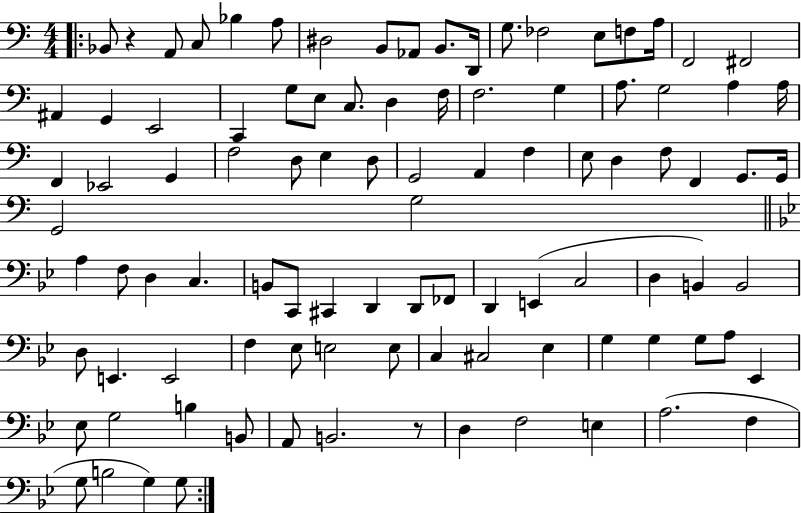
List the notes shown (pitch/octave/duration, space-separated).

Bb2/e R/q A2/e C3/e Bb3/q A3/e D#3/h B2/e Ab2/e B2/e. D2/s G3/e. Fb3/h E3/e F3/e A3/s F2/h F#2/h A#2/q G2/q E2/h C2/q G3/e E3/e C3/e. D3/q F3/s F3/h. G3/q A3/e. G3/h A3/q A3/s F2/q Eb2/h G2/q F3/h D3/e E3/q D3/e G2/h A2/q F3/q E3/e D3/q F3/e F2/q G2/e. G2/s G2/h G3/h A3/q F3/e D3/q C3/q. B2/e C2/e C#2/q D2/q D2/e Fb2/e D2/q E2/q C3/h D3/q B2/q B2/h D3/e E2/q. E2/h F3/q Eb3/e E3/h E3/e C3/q C#3/h Eb3/q G3/q G3/q G3/e A3/e Eb2/q Eb3/e G3/h B3/q B2/e A2/e B2/h. R/e D3/q F3/h E3/q A3/h. F3/q G3/e B3/h G3/q G3/e